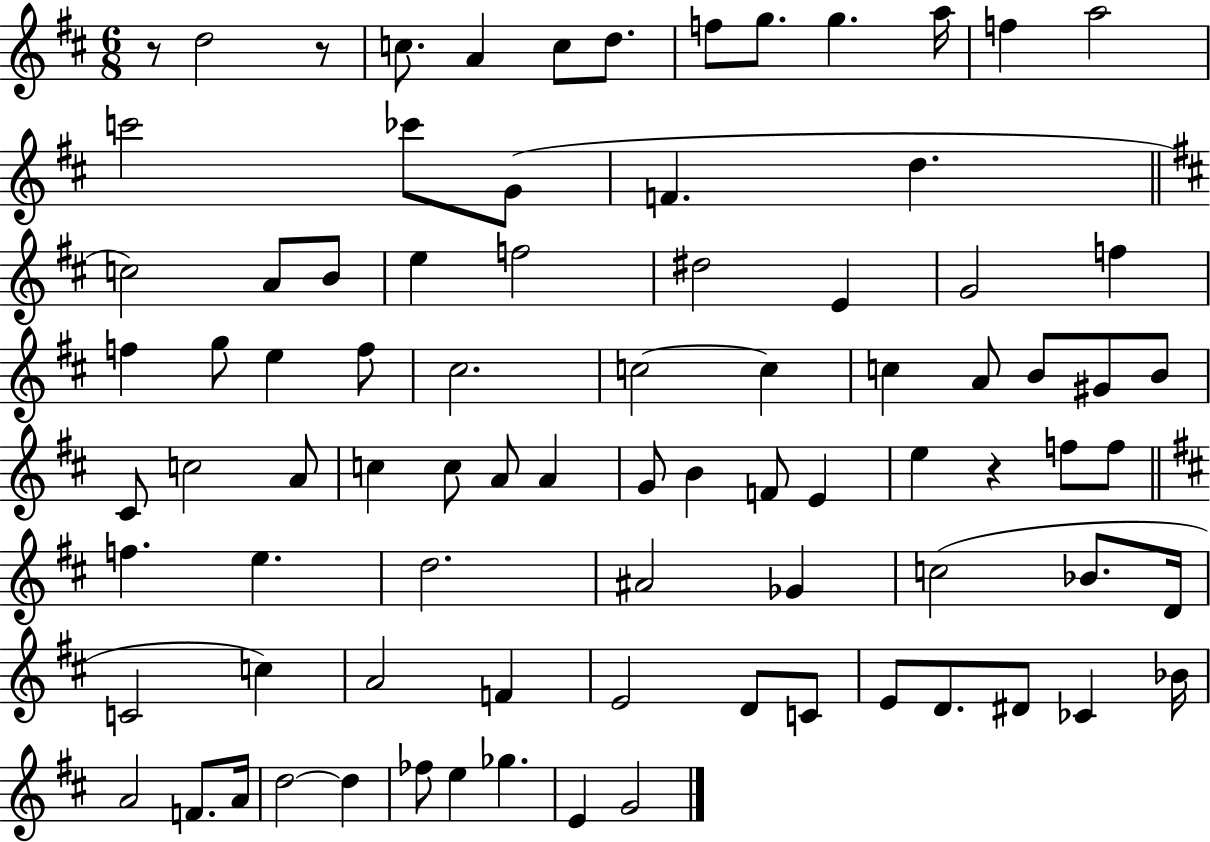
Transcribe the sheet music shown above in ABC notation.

X:1
T:
M:6/8
L:1/8
K:D
z d4 z | =c3/2 A2 =c d3/2 | =f g3/2 g3 a/2 | =f2 a4 |
=c'4 _c' (G | =F3 d3 ||
K:Bm
=c4) A B | e2 =f4 | ^d4 E2 | G4 =f2 |
=f2 g e2 =f | c6 | =c4- =c2 | =c2 A B ^G B |
C =c4 A | =c2 =c A A2 | G B2 =F E2 | e2 z2 =f =f ||
K:D
=f3 e3 | d6 | ^A4 _G2 | (=c4 _B3/2 D/2 |
=C4 =c2) | A4 =F2 | E4 D =C | E D3/2 ^D _C2 _B/2 |
A4 =F3/2 A/2 | d4- d2 | _f e2 _g3 | E2 G4 |]